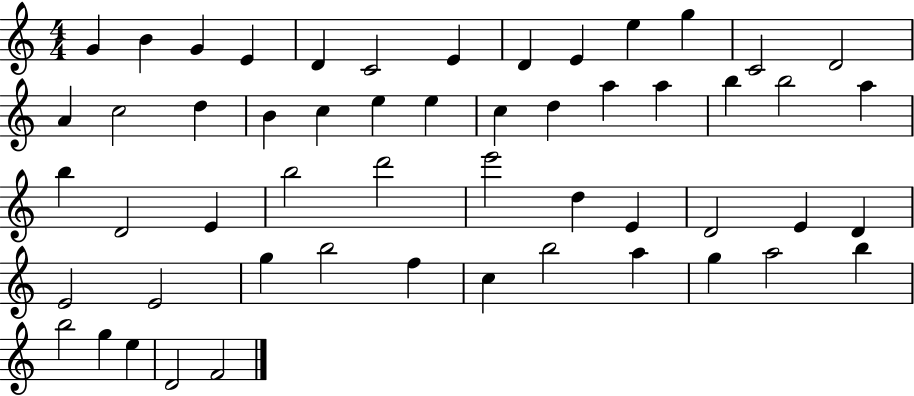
G4/q B4/q G4/q E4/q D4/q C4/h E4/q D4/q E4/q E5/q G5/q C4/h D4/h A4/q C5/h D5/q B4/q C5/q E5/q E5/q C5/q D5/q A5/q A5/q B5/q B5/h A5/q B5/q D4/h E4/q B5/h D6/h E6/h D5/q E4/q D4/h E4/q D4/q E4/h E4/h G5/q B5/h F5/q C5/q B5/h A5/q G5/q A5/h B5/q B5/h G5/q E5/q D4/h F4/h